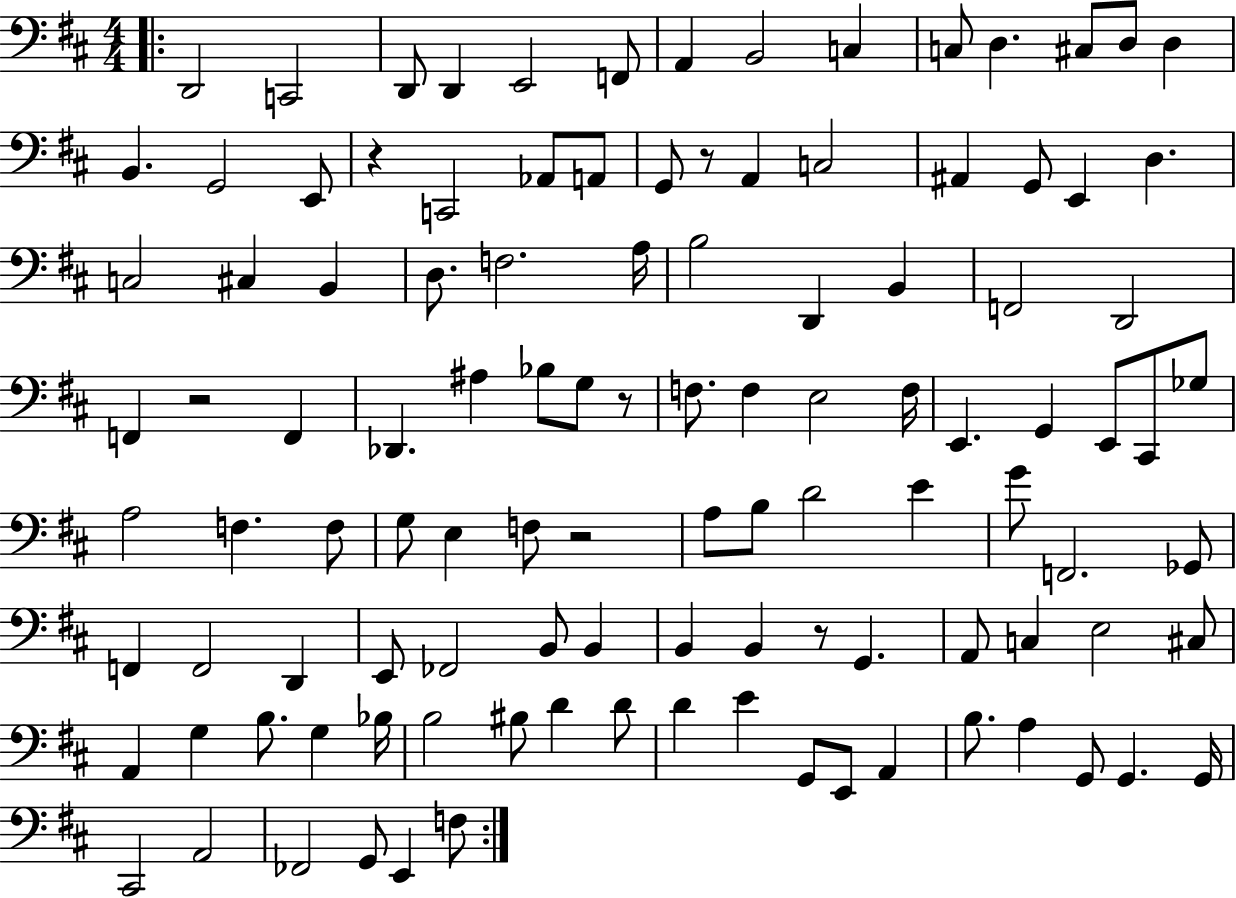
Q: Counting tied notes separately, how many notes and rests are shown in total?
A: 111